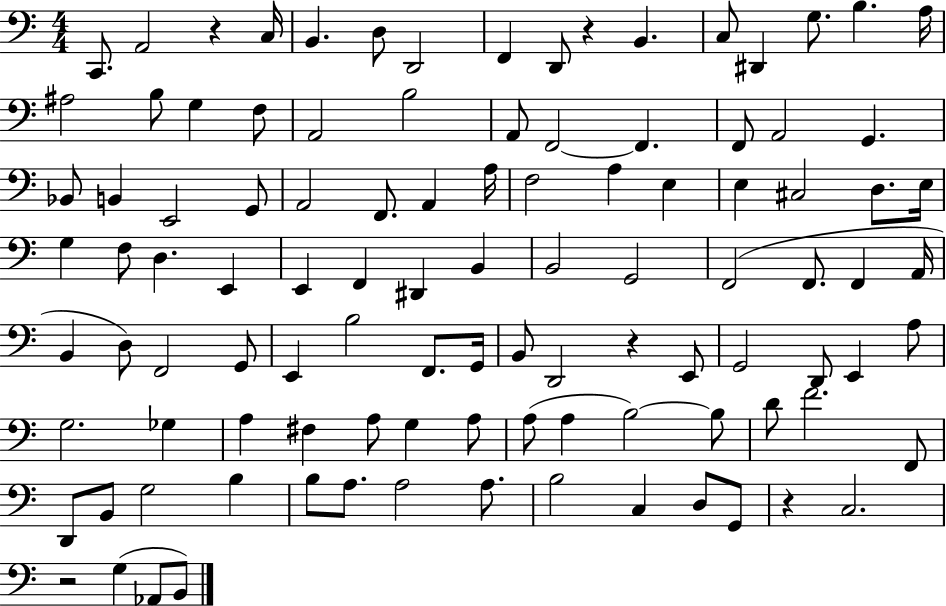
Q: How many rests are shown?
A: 5